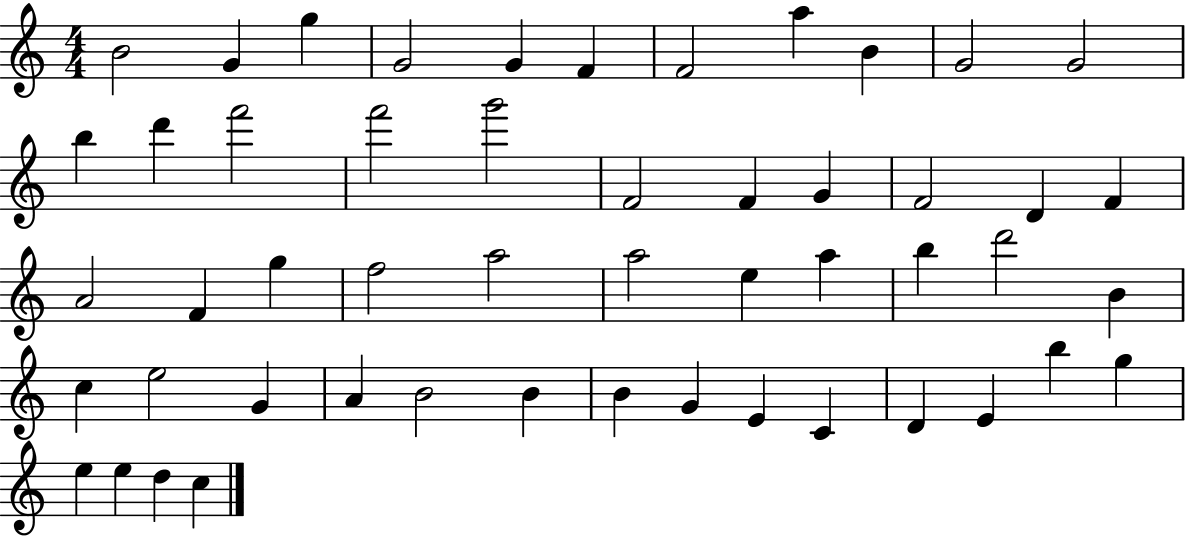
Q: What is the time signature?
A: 4/4